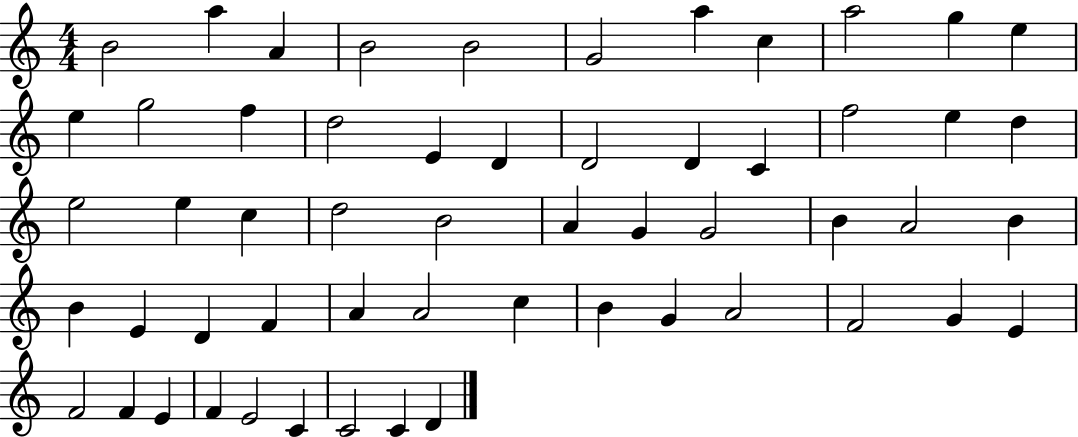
B4/h A5/q A4/q B4/h B4/h G4/h A5/q C5/q A5/h G5/q E5/q E5/q G5/h F5/q D5/h E4/q D4/q D4/h D4/q C4/q F5/h E5/q D5/q E5/h E5/q C5/q D5/h B4/h A4/q G4/q G4/h B4/q A4/h B4/q B4/q E4/q D4/q F4/q A4/q A4/h C5/q B4/q G4/q A4/h F4/h G4/q E4/q F4/h F4/q E4/q F4/q E4/h C4/q C4/h C4/q D4/q